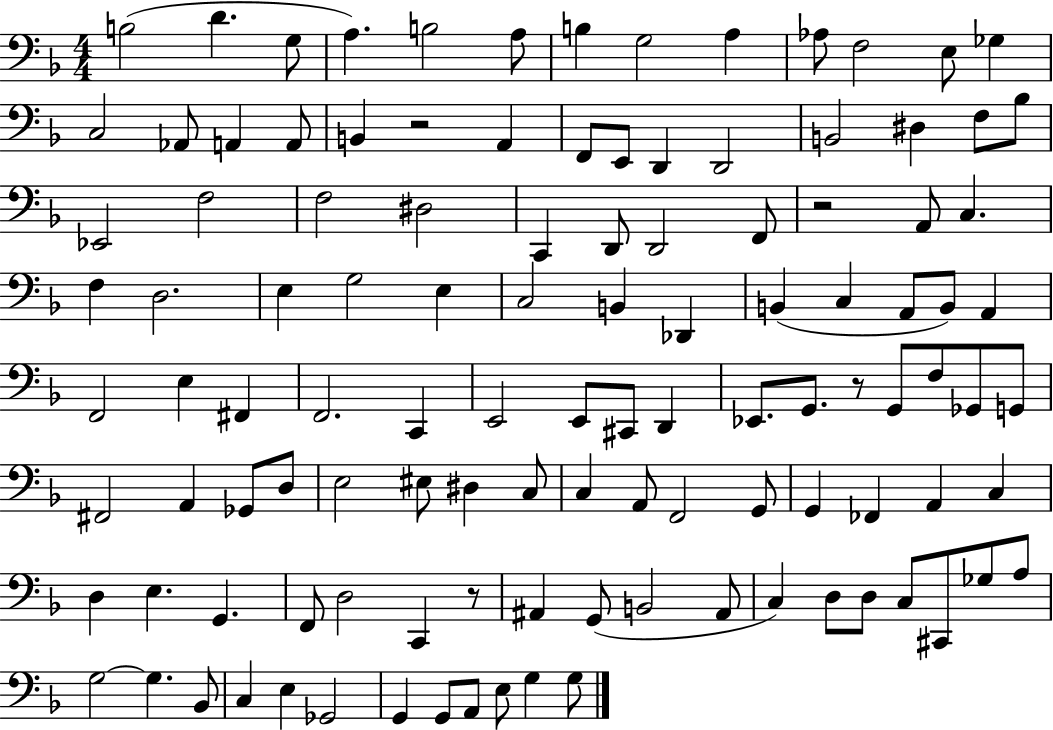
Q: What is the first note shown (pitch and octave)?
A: B3